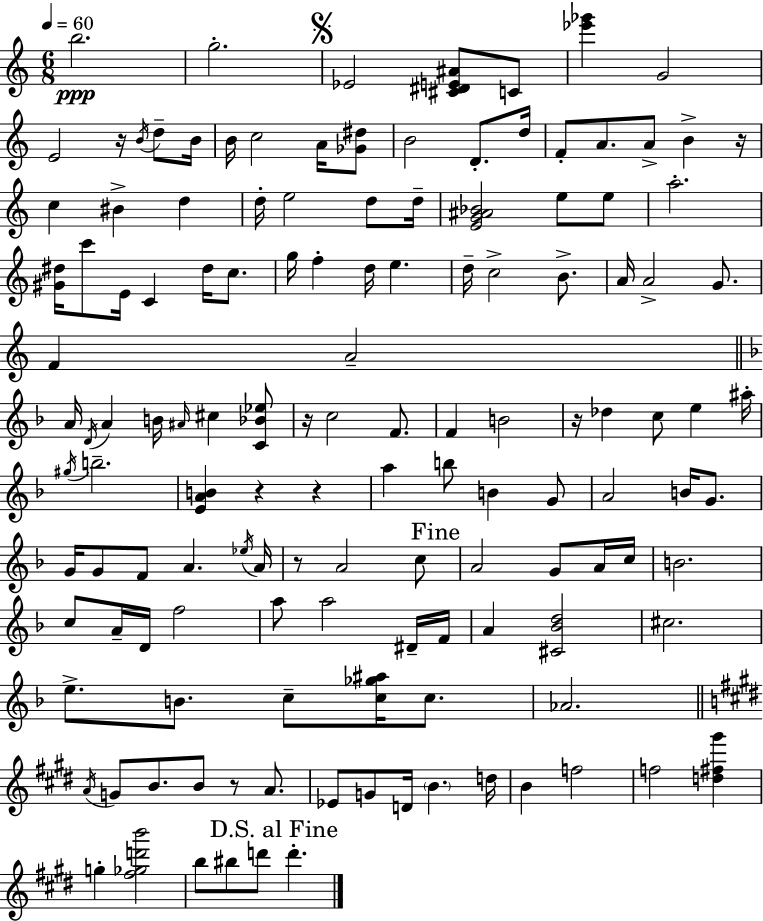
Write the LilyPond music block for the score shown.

{
  \clef treble
  \numericTimeSignature
  \time 6/8
  \key c \major
  \tempo 4 = 60
  b''2.\ppp | g''2.-. | \mark \markup { \musicglyph "scripts.segno" } ees'2 <cis' dis' e' ais'>8 c'8 | <ees''' ges'''>4 g'2 | \break e'2 r16 \acciaccatura { b'16 } d''8-- b'16 | b'16 c''2 a'16 <ges' dis''>8 | b'2 d'8.-. d''16 | f'8-. a'8. a'8-> b'4-> r16 | \break c''4 bis'4-> d''4 | d''16-. e''2 d''8 d''16-- | <e' g' ais' bes'>2 e''8 e''8 | a''2.-. | \break <gis' dis''>16 c'''8 e'16 c'4 dis''16 c''8. | g''16 f''4-. d''16 e''4. | d''16-- c''2-> b'8.-> | a'16 a'2-> g'8. | \break f'4 a'2-- | \bar "||" \break \key d \minor a'16 \acciaccatura { d'16 } a'4 b'16 \grace { ais'16 } cis''4 <c' bes' ees''>8 | r16 c''2 f'8. | f'4 b'2 | r16 des''4 c''8 e''4 ais''16-. | \break \acciaccatura { gis''16 } b''2.-- | <e' a' b'>4 r4 r4 | a''4 b''8 b'4 g'8 | a'2 b'16 g'8. | \break g'16 g'8 f'8 a'4. \acciaccatura { ees''16 } a'16 | r8 a'2 c''8 | \once \override Score.RehearsalMark.break-visibility = #begin-of-line-invisible \once \override Score.RehearsalMark.self-alignment-X = #RIGHT \mark "Fine" a'2 g'8 a'16 c''16 | b'2. | \break c''8 a'16-- d'16 f''2 | a''8 a''2 dis'16-- f'16 | a'4 <cis' bes' d''>2 | cis''2. | \break e''8.-> b'8. c''8-- <c'' ges'' ais''>16 c''8. | aes'2. | \bar "||" \break \key e \major \acciaccatura { a'16 } g'8 b'8. b'8 r8 a'8. | ees'8 g'8 d'16 \parenthesize b'4. d''16 | b'4 f''2 | f''2 <d'' fis'' gis'''>4 | \break g''4-. <fis'' ges'' d''' b'''>2 | b''8 bis''8 d'''8 d'''4.-. | \once \override Score.RehearsalMark.break-visibility = #begin-of-line-invisible \once \override Score.RehearsalMark.self-alignment-X = #RIGHT \mark "D.S. al Fine" \bar "|."
}